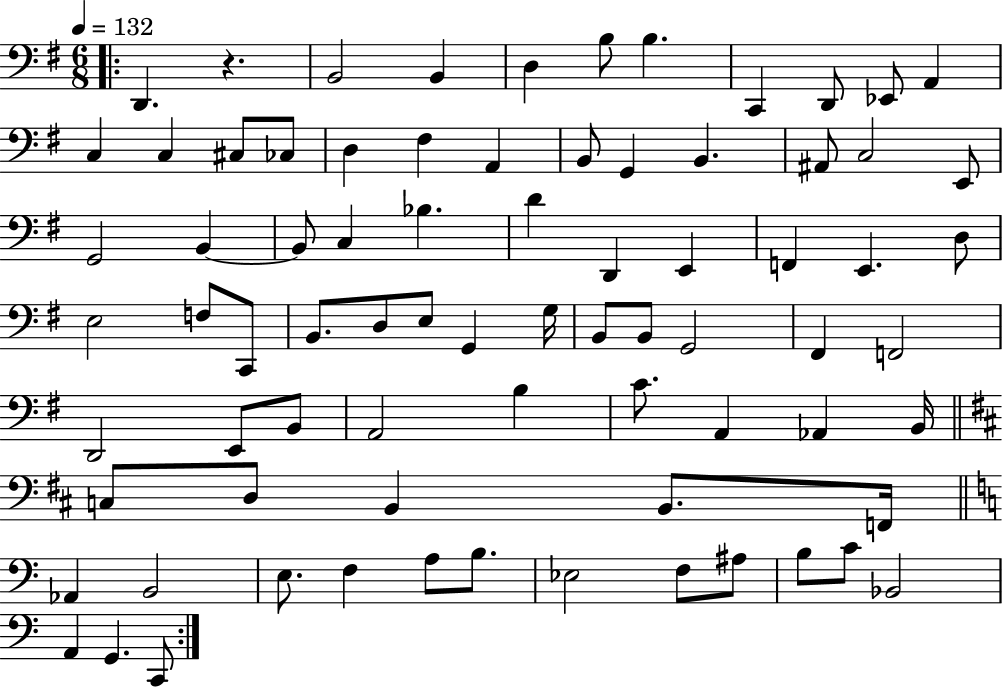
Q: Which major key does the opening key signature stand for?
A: G major